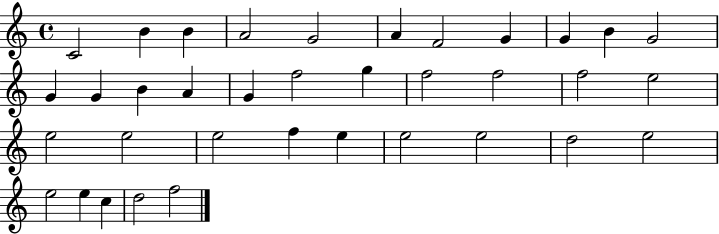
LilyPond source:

{
  \clef treble
  \time 4/4
  \defaultTimeSignature
  \key c \major
  c'2 b'4 b'4 | a'2 g'2 | a'4 f'2 g'4 | g'4 b'4 g'2 | \break g'4 g'4 b'4 a'4 | g'4 f''2 g''4 | f''2 f''2 | f''2 e''2 | \break e''2 e''2 | e''2 f''4 e''4 | e''2 e''2 | d''2 e''2 | \break e''2 e''4 c''4 | d''2 f''2 | \bar "|."
}